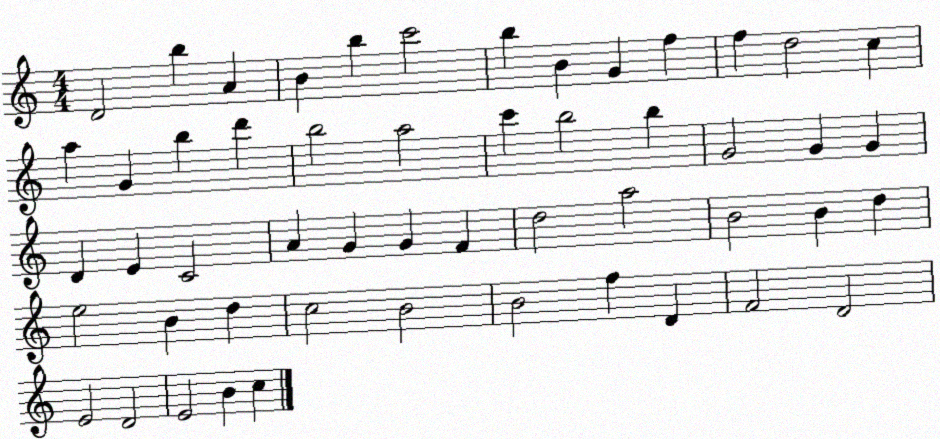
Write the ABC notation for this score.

X:1
T:
M:4/4
L:1/8
K:C
D4 b2 A2 | B2 b2 c'4 | b2 B2 G2 f2 | f2 d4 c2 |
a2 G2 b2 d'2 | b4 a4 | c'2 b4 b2 | G4 G2 G2 |
D2 E2 C4 | A2 G2 G2 F2 | d4 a4 | B4 B2 d2 |
e4 B2 d2 | c4 B4 | B4 f2 D2 | F4 D4 |
E4 D4 | E4 B2 c2 |]